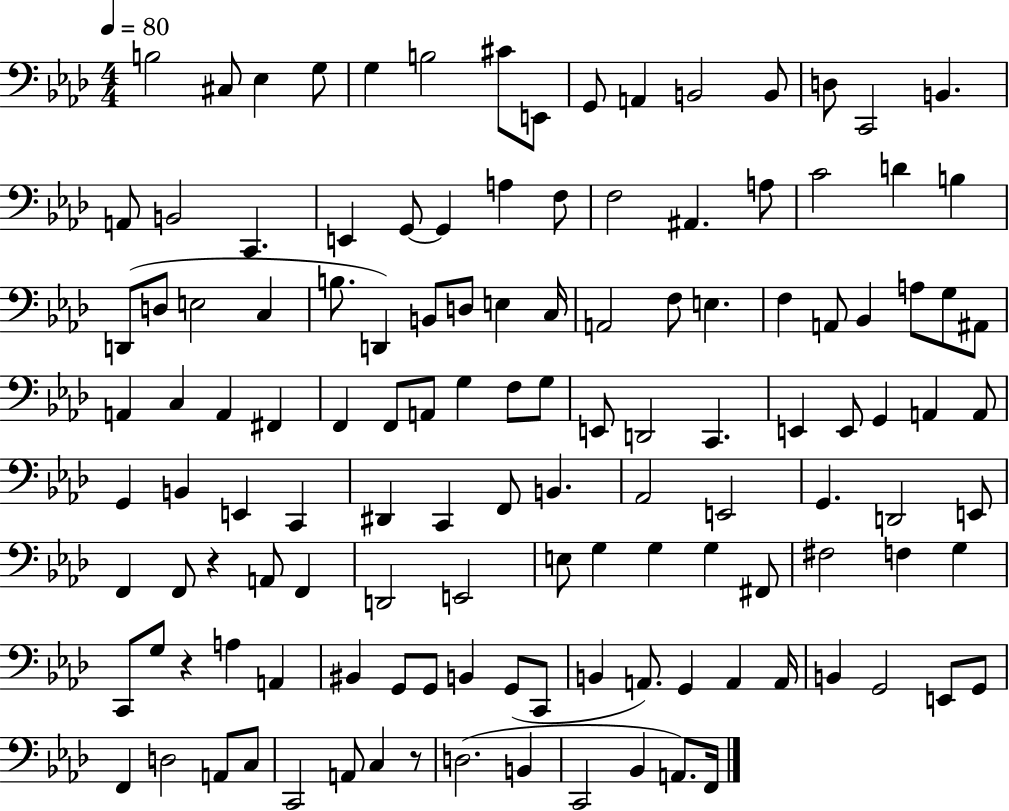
{
  \clef bass
  \numericTimeSignature
  \time 4/4
  \key aes \major
  \tempo 4 = 80
  b2 cis8 ees4 g8 | g4 b2 cis'8 e,8 | g,8 a,4 b,2 b,8 | d8 c,2 b,4. | \break a,8 b,2 c,4. | e,4 g,8~ g,4 a4 f8 | f2 ais,4. a8 | c'2 d'4 b4 | \break d,8( d8 e2 c4 | b8. d,4) b,8 d8 e4 c16 | a,2 f8 e4. | f4 a,8 bes,4 a8 g8 ais,8 | \break a,4 c4 a,4 fis,4 | f,4 f,8 a,8 g4 f8 g8 | e,8 d,2 c,4. | e,4 e,8 g,4 a,4 a,8 | \break g,4 b,4 e,4 c,4 | dis,4 c,4 f,8 b,4. | aes,2 e,2 | g,4. d,2 e,8 | \break f,4 f,8 r4 a,8 f,4 | d,2 e,2 | e8 g4 g4 g4 fis,8 | fis2 f4 g4 | \break c,8 g8 r4 a4 a,4 | bis,4 g,8 g,8 b,4 g,8( c,8 | b,4 a,8.) g,4 a,4 a,16 | b,4 g,2 e,8 g,8 | \break f,4 d2 a,8 c8 | c,2 a,8 c4 r8 | d2.( b,4 | c,2 bes,4 a,8.) f,16 | \break \bar "|."
}